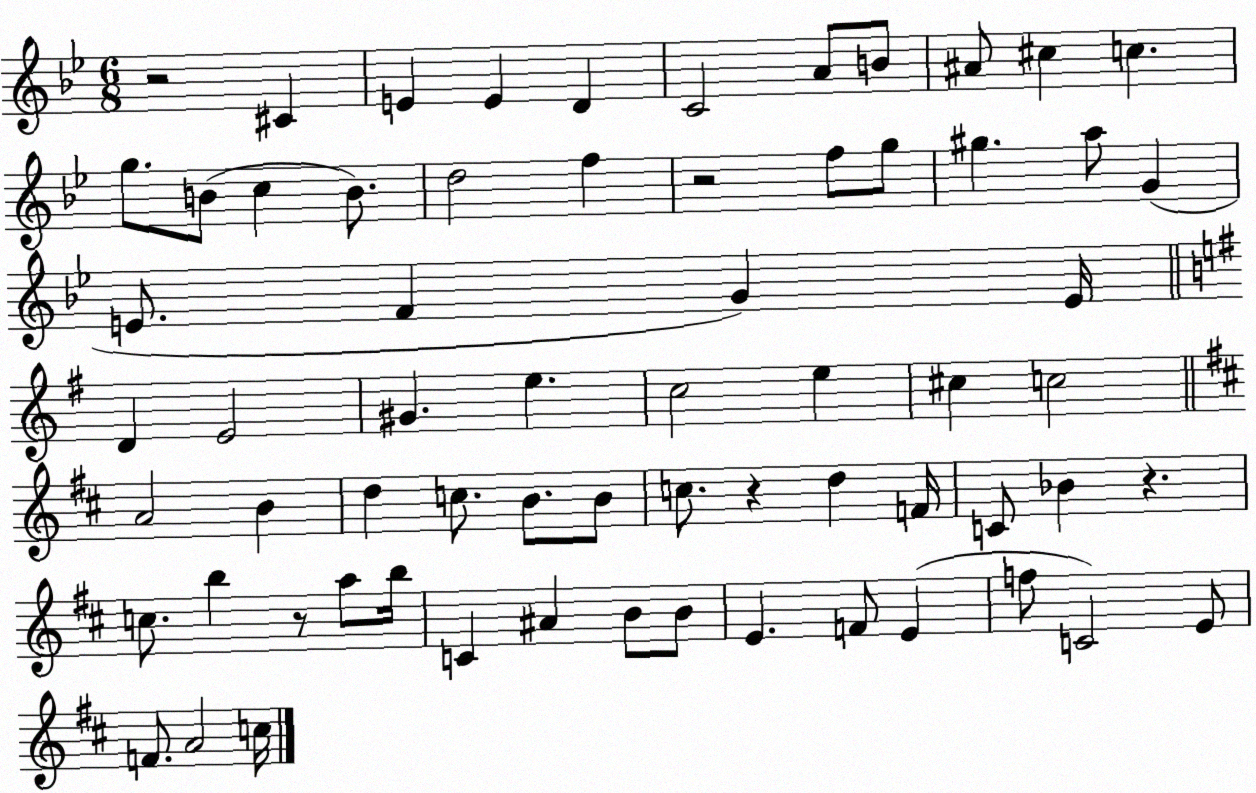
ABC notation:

X:1
T:
M:6/8
L:1/8
K:Bb
z4 ^C2 | =E2 =E2 D2 | C4 A =B | ^A ^c2 =c3 |
g3/2 (=B c2 =B3/2) | d4 f2 | z4 f g | ^g3 a (=G2 |
=E3/2 F2 G2) =E/2 ||
K:G
D2 E4 | ^G3 e3 | c4 e2 | ^c2 =c4 ||
K:Bm
A4 B2 | d2 =c3/2 B3/2 B | =c3/2 z2 d2 =F/2 | =C _B2 z3 |
=c3/2 b2 z a b/2 | =C2 ^A2 B B | E3 =F (E2 | =f =C4) E |
=F3/2 A4 =c/2 |]